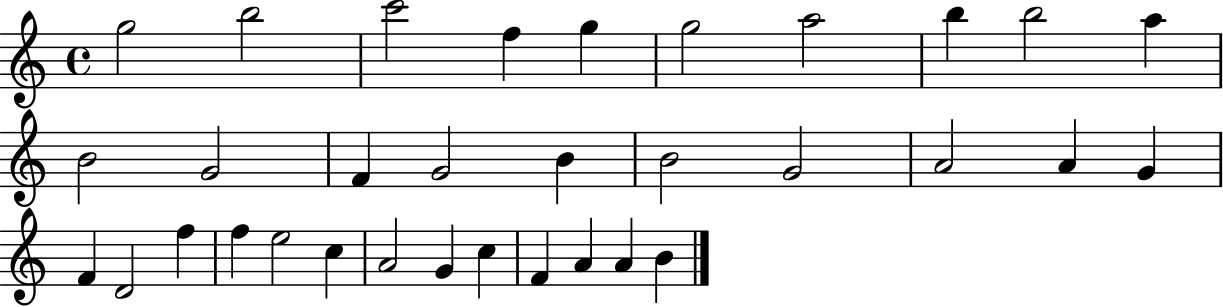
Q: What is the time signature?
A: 4/4